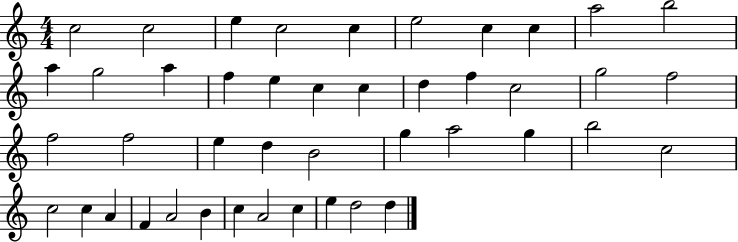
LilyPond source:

{
  \clef treble
  \numericTimeSignature
  \time 4/4
  \key c \major
  c''2 c''2 | e''4 c''2 c''4 | e''2 c''4 c''4 | a''2 b''2 | \break a''4 g''2 a''4 | f''4 e''4 c''4 c''4 | d''4 f''4 c''2 | g''2 f''2 | \break f''2 f''2 | e''4 d''4 b'2 | g''4 a''2 g''4 | b''2 c''2 | \break c''2 c''4 a'4 | f'4 a'2 b'4 | c''4 a'2 c''4 | e''4 d''2 d''4 | \break \bar "|."
}